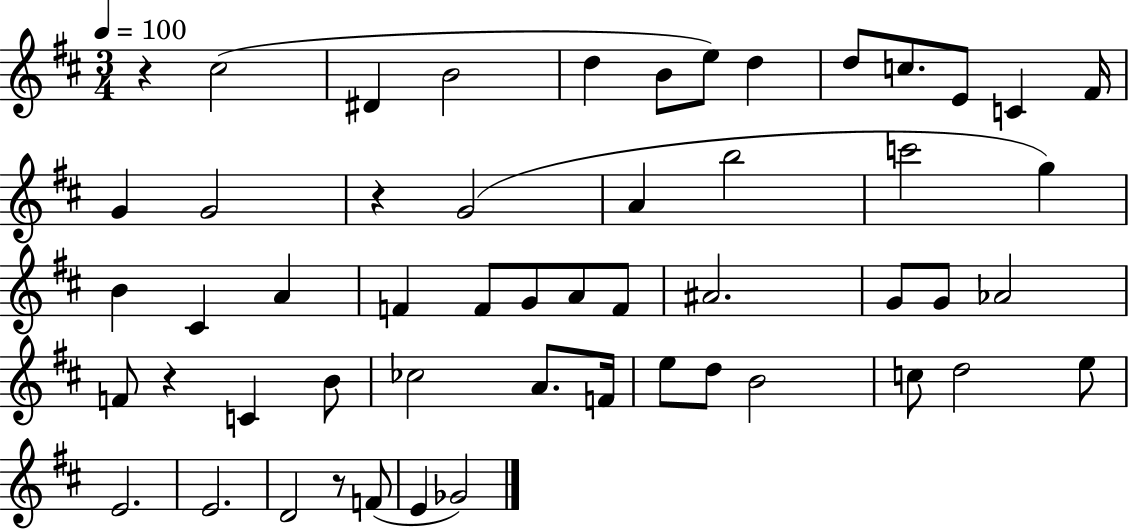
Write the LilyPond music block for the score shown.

{
  \clef treble
  \numericTimeSignature
  \time 3/4
  \key d \major
  \tempo 4 = 100
  r4 cis''2( | dis'4 b'2 | d''4 b'8 e''8) d''4 | d''8 c''8. e'8 c'4 fis'16 | \break g'4 g'2 | r4 g'2( | a'4 b''2 | c'''2 g''4) | \break b'4 cis'4 a'4 | f'4 f'8 g'8 a'8 f'8 | ais'2. | g'8 g'8 aes'2 | \break f'8 r4 c'4 b'8 | ces''2 a'8. f'16 | e''8 d''8 b'2 | c''8 d''2 e''8 | \break e'2. | e'2. | d'2 r8 f'8( | e'4 ges'2) | \break \bar "|."
}